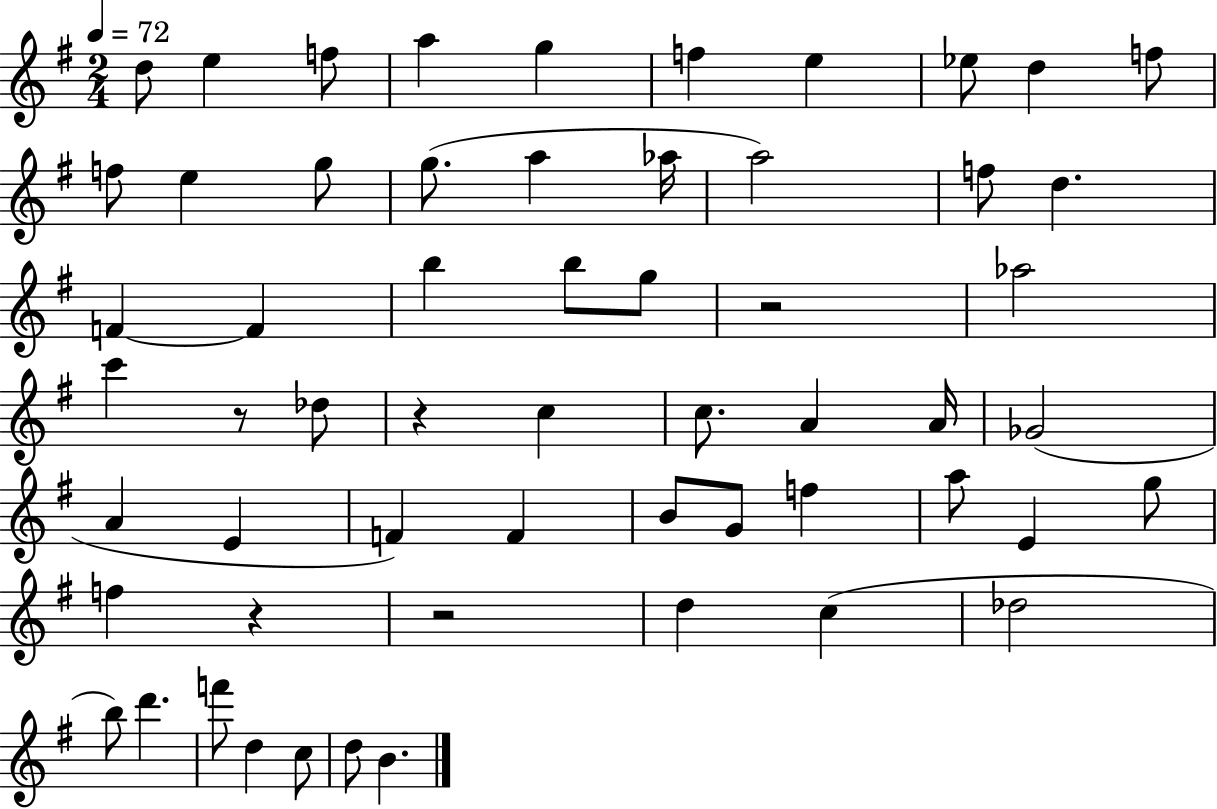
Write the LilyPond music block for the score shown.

{
  \clef treble
  \numericTimeSignature
  \time 2/4
  \key g \major
  \tempo 4 = 72
  d''8 e''4 f''8 | a''4 g''4 | f''4 e''4 | ees''8 d''4 f''8 | \break f''8 e''4 g''8 | g''8.( a''4 aes''16 | a''2) | f''8 d''4. | \break f'4~ f'4 | b''4 b''8 g''8 | r2 | aes''2 | \break c'''4 r8 des''8 | r4 c''4 | c''8. a'4 a'16 | ges'2( | \break a'4 e'4 | f'4) f'4 | b'8 g'8 f''4 | a''8 e'4 g''8 | \break f''4 r4 | r2 | d''4 c''4( | des''2 | \break b''8) d'''4. | f'''8 d''4 c''8 | d''8 b'4. | \bar "|."
}